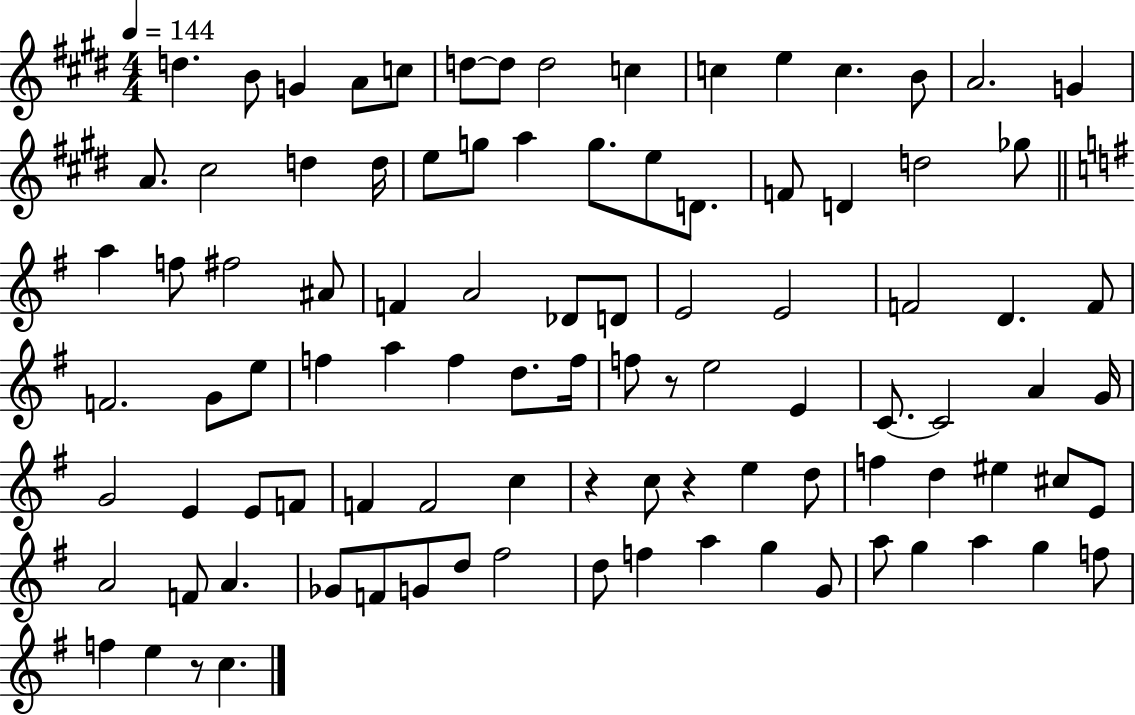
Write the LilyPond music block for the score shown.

{
  \clef treble
  \numericTimeSignature
  \time 4/4
  \key e \major
  \tempo 4 = 144
  d''4. b'8 g'4 a'8 c''8 | d''8~ d''8 d''2 c''4 | c''4 e''4 c''4. b'8 | a'2. g'4 | \break a'8. cis''2 d''4 d''16 | e''8 g''8 a''4 g''8. e''8 d'8. | f'8 d'4 d''2 ges''8 | \bar "||" \break \key g \major a''4 f''8 fis''2 ais'8 | f'4 a'2 des'8 d'8 | e'2 e'2 | f'2 d'4. f'8 | \break f'2. g'8 e''8 | f''4 a''4 f''4 d''8. f''16 | f''8 r8 e''2 e'4 | c'8.~ c'2 a'4 g'16 | \break g'2 e'4 e'8 f'8 | f'4 f'2 c''4 | r4 c''8 r4 e''4 d''8 | f''4 d''4 eis''4 cis''8 e'8 | \break a'2 f'8 a'4. | ges'8 f'8 g'8 d''8 fis''2 | d''8 f''4 a''4 g''4 g'8 | a''8 g''4 a''4 g''4 f''8 | \break f''4 e''4 r8 c''4. | \bar "|."
}